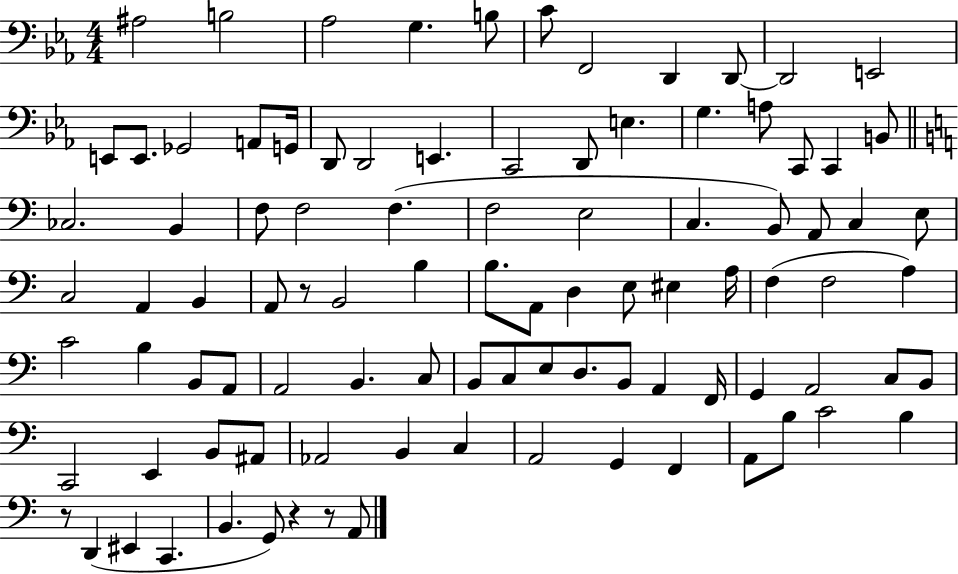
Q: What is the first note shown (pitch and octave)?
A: A#3